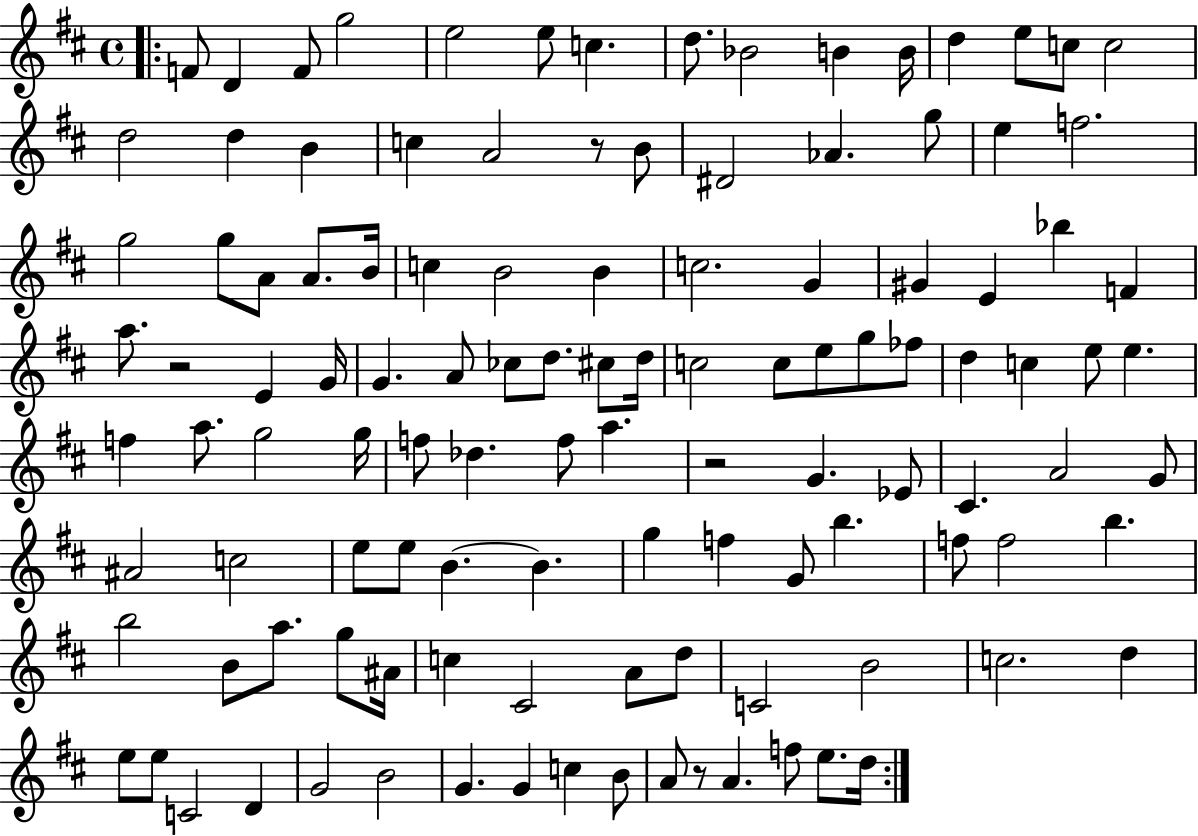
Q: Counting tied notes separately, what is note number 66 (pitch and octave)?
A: A5